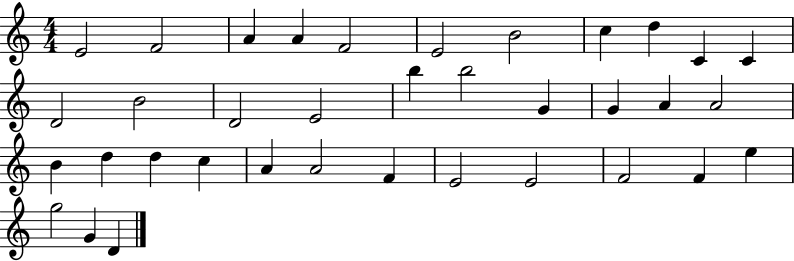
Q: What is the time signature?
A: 4/4